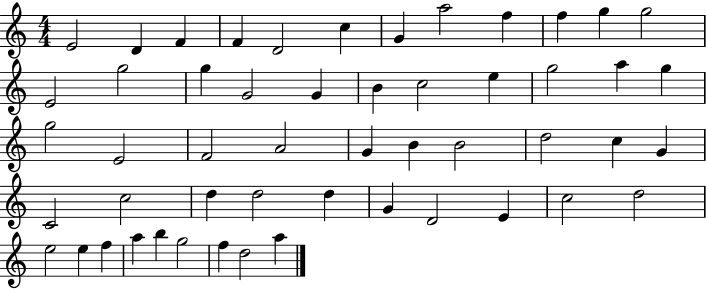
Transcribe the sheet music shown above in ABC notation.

X:1
T:
M:4/4
L:1/8
K:C
E4 D2 F2 | F2 D4 c2 | G2 a4 f2 | f2 g2 g4 |
E4 g4 | g2 G4 G2 | B2 c4 e2 | g4 a2 g2 |
g4 E4 | F4 A4 | G2 B2 B4 | d4 c2 G2 |
C4 c4 | d2 d4 d2 | G2 D4 E2 | c4 d4 |
e4 e2 f2 | a2 b2 g4 | f2 d4 a2 |]